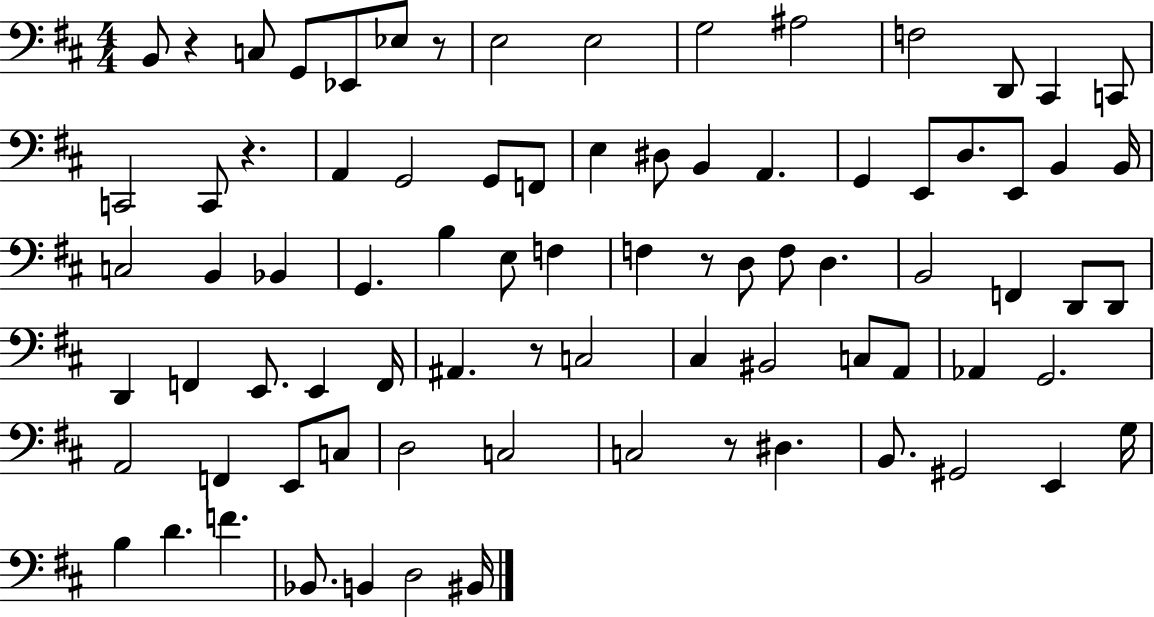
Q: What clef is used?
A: bass